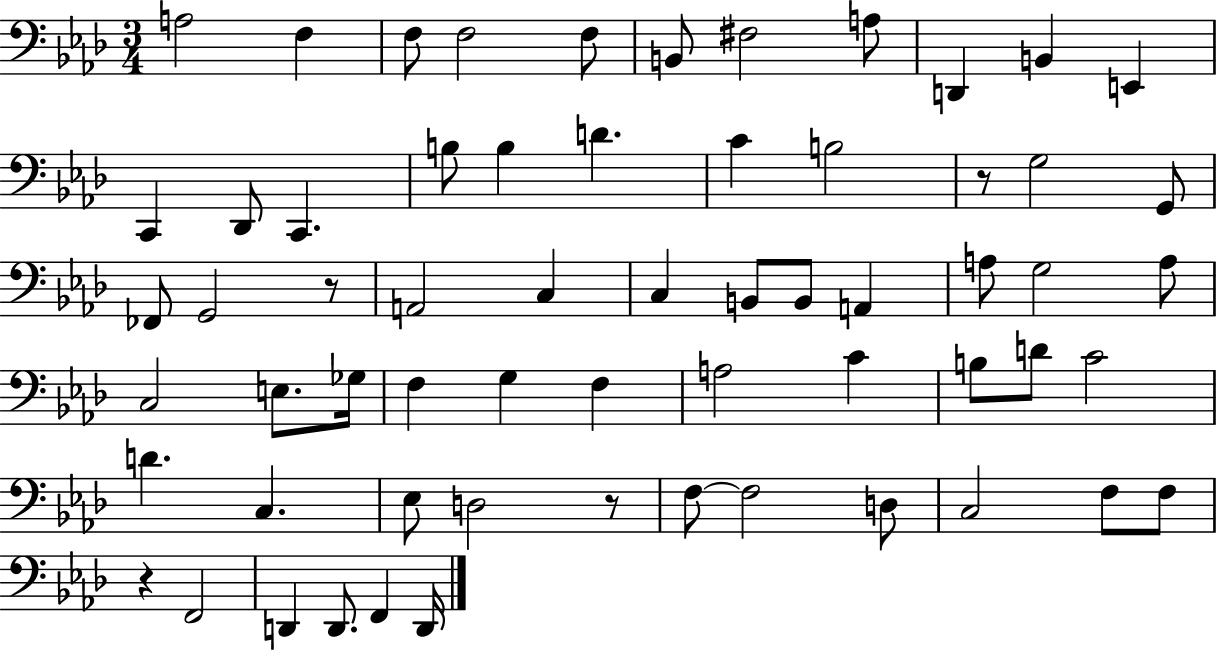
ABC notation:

X:1
T:
M:3/4
L:1/8
K:Ab clef=bass
=A,4 F,2 | F, F,4 F, | =B,, ^F,4 =A, | =D,,2 =B,,2 =E,,2 |
C,,2 D,, C,,3 | =B, =B,2 =D3 | C2 =B,4 | z G,4 G,, |
_F,, G,,4 z | =A,,4 C,2 | C,2 =B,, =B,, =A,,2 | =A, G,4 =A, |
C,4 =E,3/2 _G,/2 | F,2 G,2 F,2 | =A,4 C2 | =B, =D C4 |
=D3 C,3 | E, =D,4 z | F,- F,4 =D, | C,4 F, F, |
z2 F,,4 | =D,,2 =D,,3/2 F,,2 =D,,/2 |]